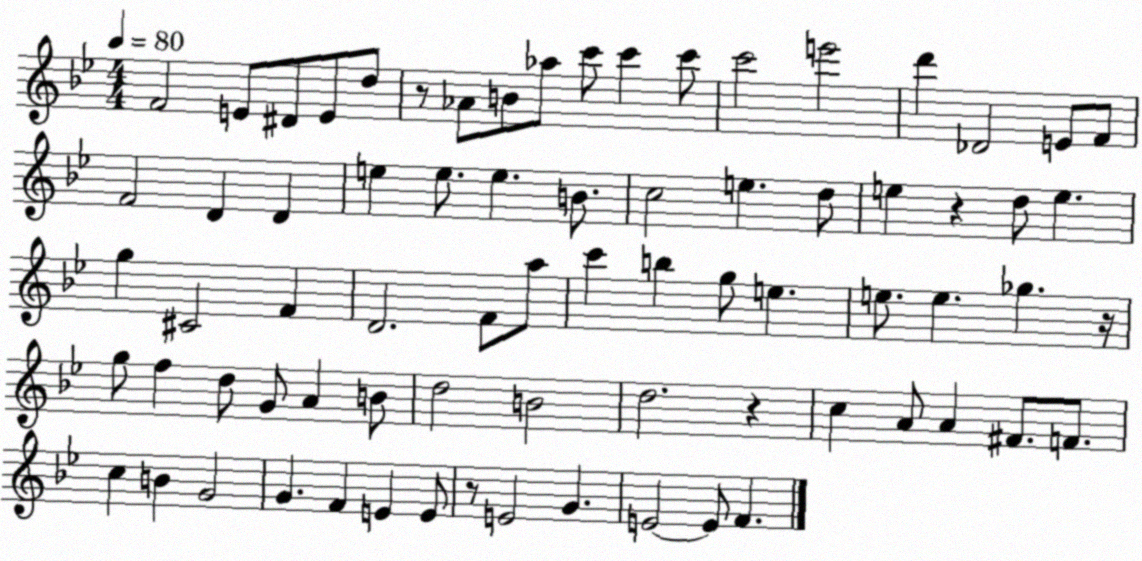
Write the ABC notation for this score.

X:1
T:
M:4/4
L:1/8
Q:1/4=80
K:Bb
F4 =E ^D =E =d | z _A =B _a c' c'2 c' | c'4 =e'4 | d'2 _D4 =E F |
F4 D2 D2 | =e2 =e3/2 =e3 =B3/2 | c4 =e3 d | =e2 z2 d =e3 |
g2 ^C4 F2 | D6 F a | c'2 =b2 g =e3 | =e3/2 =e3 _g3 z/2 |
g f2 d G A2 =B | d4 =B4 | d6 z2 | c2 A A2 ^F3/2 =F3/2 |
c2 =B2 G4 | G3 F2 =E2 =E | z =E4 G3 | =E4- =E F3 |]